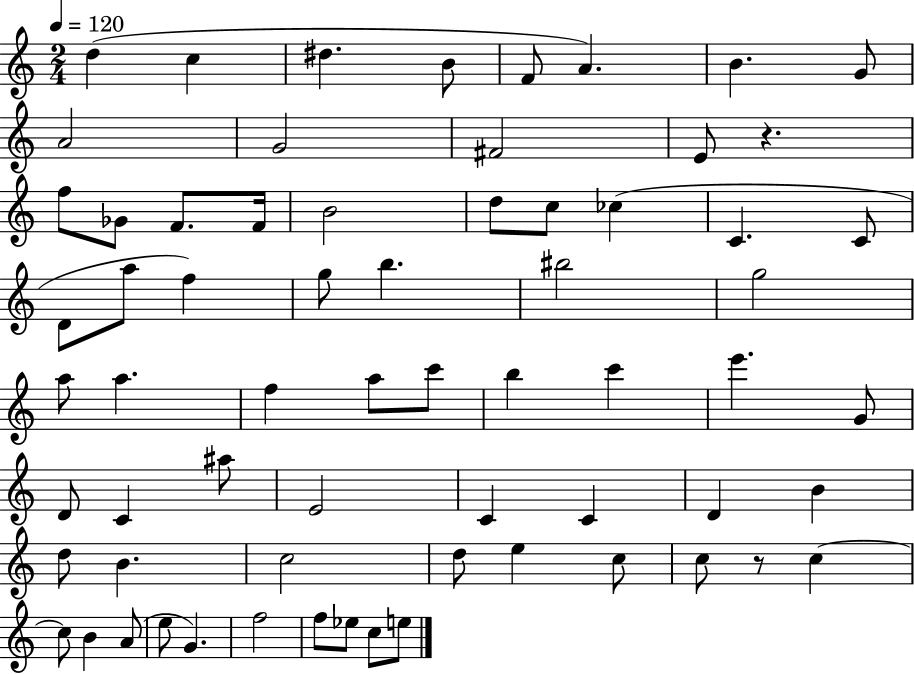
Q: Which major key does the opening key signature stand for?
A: C major